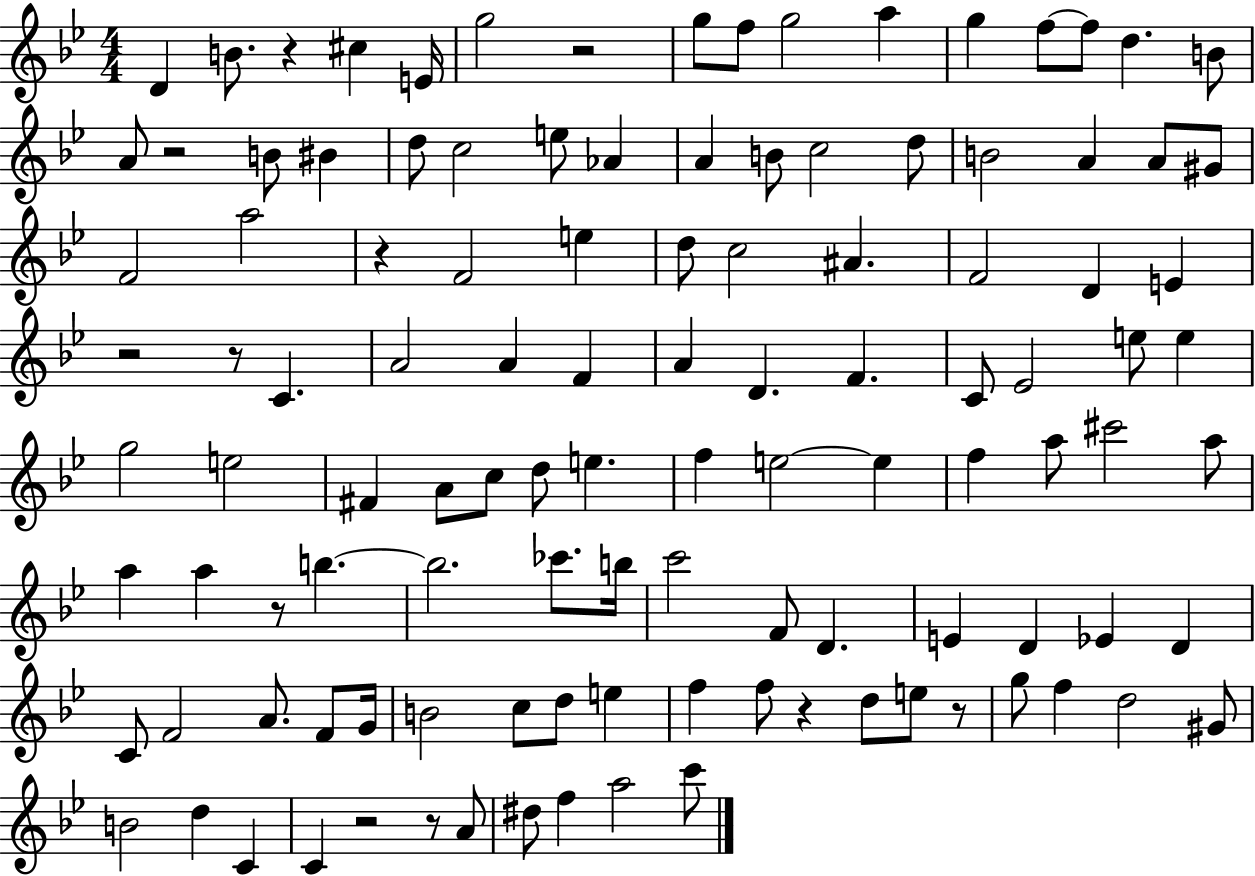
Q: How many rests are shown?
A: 11